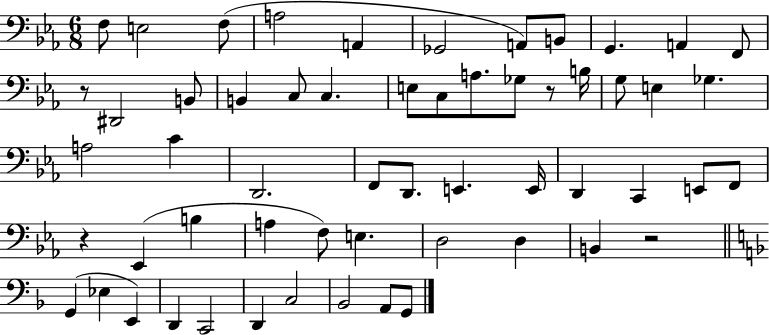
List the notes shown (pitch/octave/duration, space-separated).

F3/e E3/h F3/e A3/h A2/q Gb2/h A2/e B2/e G2/q. A2/q F2/e R/e D#2/h B2/e B2/q C3/e C3/q. E3/e C3/e A3/e. Gb3/e R/e B3/s G3/e E3/q Gb3/q. A3/h C4/q D2/h. F2/e D2/e. E2/q. E2/s D2/q C2/q E2/e F2/e R/q Eb2/q B3/q A3/q F3/e E3/q. D3/h D3/q B2/q R/h G2/q Eb3/q E2/q D2/q C2/h D2/q C3/h Bb2/h A2/e G2/e